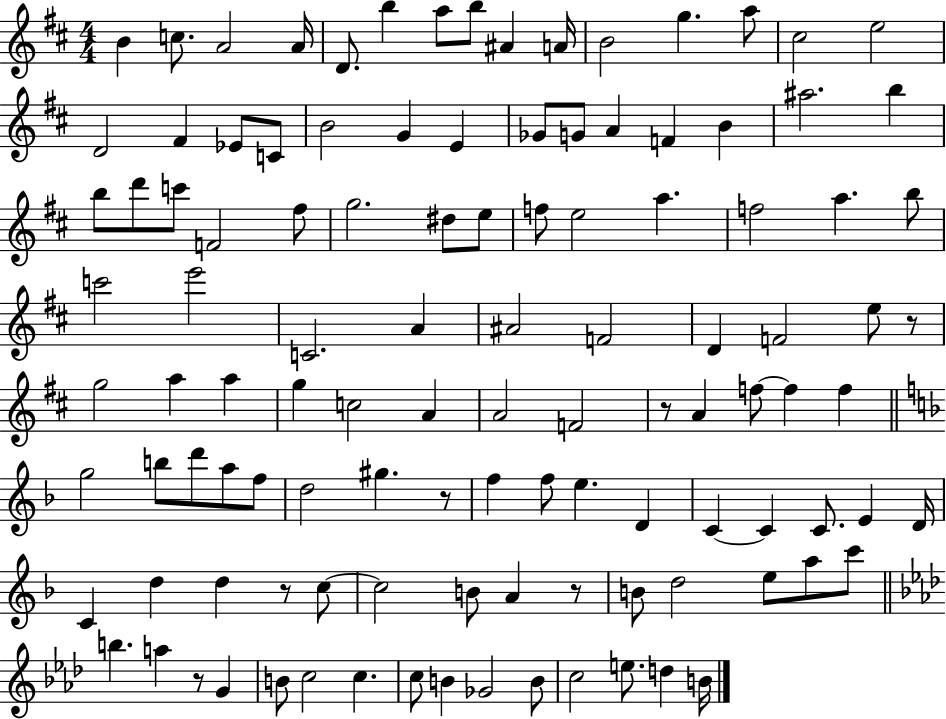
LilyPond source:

{
  \clef treble
  \numericTimeSignature
  \time 4/4
  \key d \major
  b'4 c''8. a'2 a'16 | d'8. b''4 a''8 b''8 ais'4 a'16 | b'2 g''4. a''8 | cis''2 e''2 | \break d'2 fis'4 ees'8 c'8 | b'2 g'4 e'4 | ges'8 g'8 a'4 f'4 b'4 | ais''2. b''4 | \break b''8 d'''8 c'''8 f'2 fis''8 | g''2. dis''8 e''8 | f''8 e''2 a''4. | f''2 a''4. b''8 | \break c'''2 e'''2 | c'2. a'4 | ais'2 f'2 | d'4 f'2 e''8 r8 | \break g''2 a''4 a''4 | g''4 c''2 a'4 | a'2 f'2 | r8 a'4 f''8~ f''4 f''4 | \break \bar "||" \break \key f \major g''2 b''8 d'''8 a''8 f''8 | d''2 gis''4. r8 | f''4 f''8 e''4. d'4 | c'4~ c'4 c'8. e'4 d'16 | \break c'4 d''4 d''4 r8 c''8~ | c''2 b'8 a'4 r8 | b'8 d''2 e''8 a''8 c'''8 | \bar "||" \break \key f \minor b''4. a''4 r8 g'4 | b'8 c''2 c''4. | c''8 b'4 ges'2 b'8 | c''2 e''8. d''4 b'16 | \break \bar "|."
}